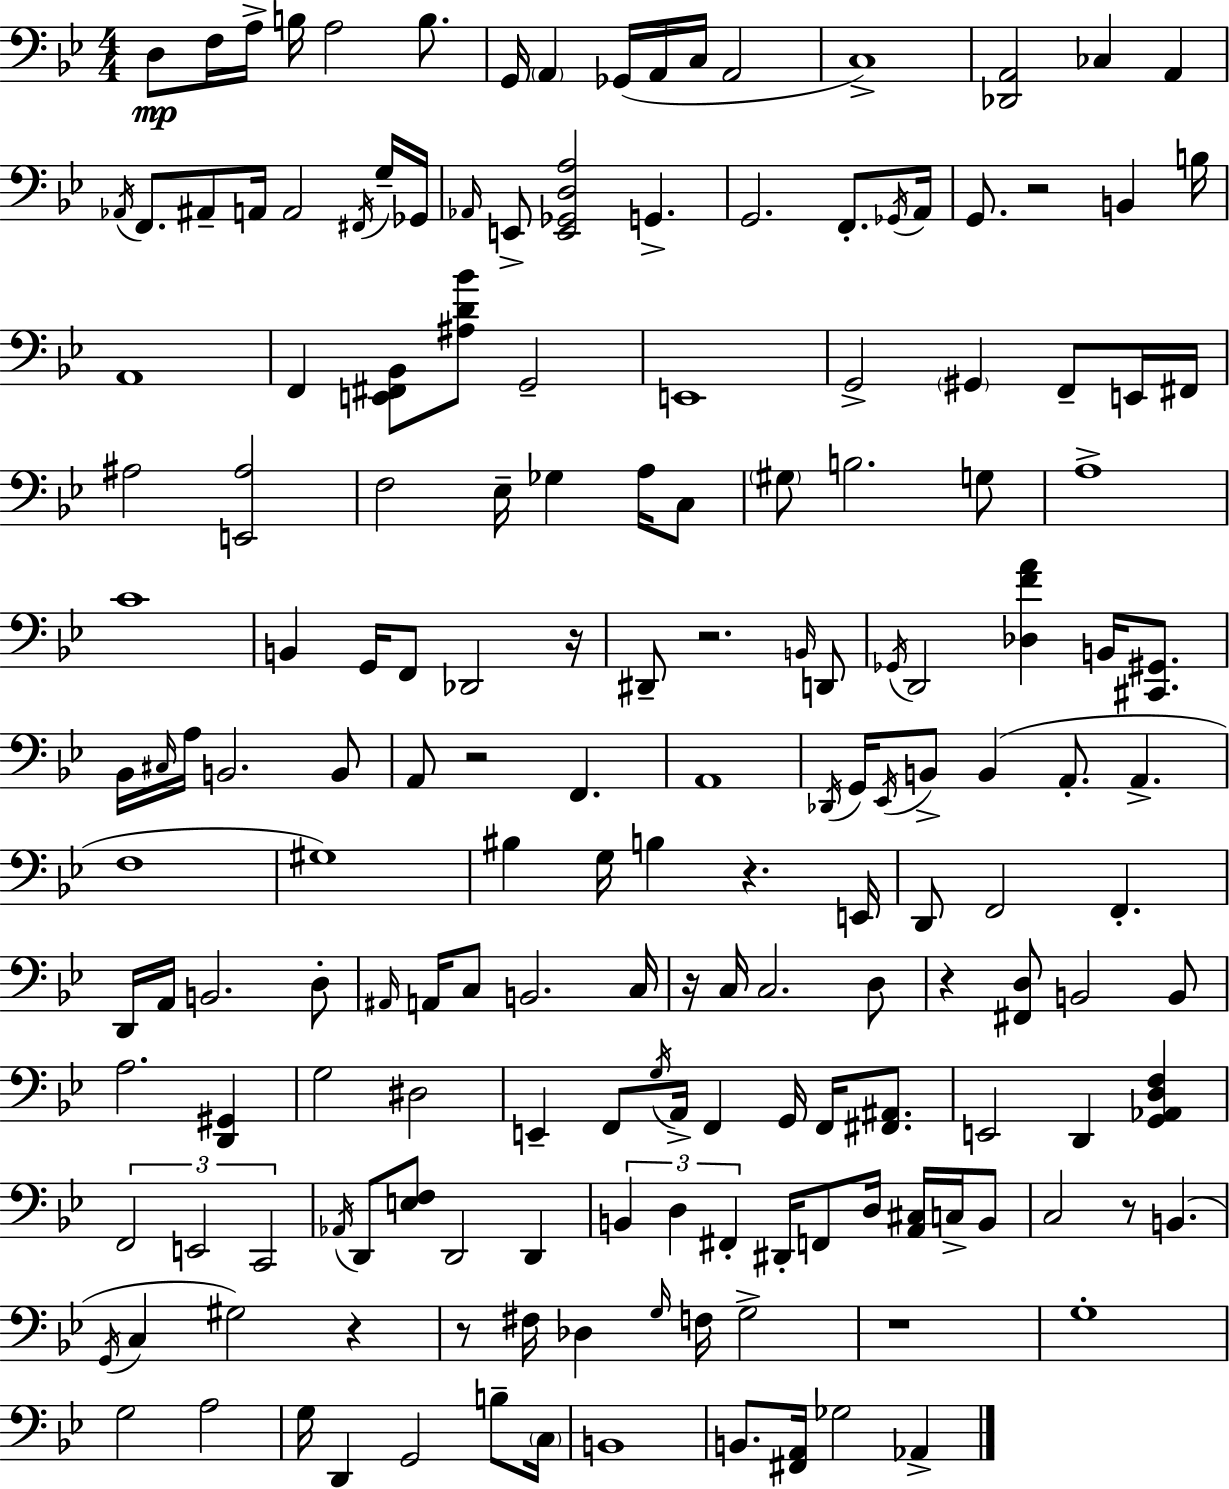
{
  \clef bass
  \numericTimeSignature
  \time 4/4
  \key bes \major
  d8\mp f16 a16-> b16 a2 b8. | g,16 \parenthesize a,4 ges,16( a,16 c16 a,2 | c1->) | <des, a,>2 ces4 a,4 | \break \acciaccatura { aes,16 } f,8. ais,8-- a,16 a,2 \acciaccatura { fis,16 } g16-- ges,16 | \grace { aes,16 } e,8-> <e, ges, d a>2 g,4.-> | g,2. f,8.-. \acciaccatura { ges,16 } a,16 | g,8. r2 b,4 b16 | \break a,1 | f,4 <e, fis, bes,>8 <ais d' bes'>8 g,2-- | e,1 | g,2-> \parenthesize gis,4 f,8-- e,16 fis,16 | \break ais2 <e, ais>2 | f2 ees16-- ges4 a16 c8 | \parenthesize gis8 b2. g8 | a1-> | \break c'1 | b,4 g,16 f,8 des,2 r16 | dis,8-- r2. \grace { b,16 } d,8 | \acciaccatura { ges,16 } d,2 <des f' a'>4 b,16 <cis, gis,>8. | \break bes,16 \grace { cis16 } a16 b,2. b,8 | a,8 r2 f,4. | a,1 | \acciaccatura { des,16 } g,16 \acciaccatura { ees,16 } b,8-> b,4( a,8.-. a,4.-> | \break f1 | gis1) | bis4 g16 b4 r4. e,16 | d,8 f,2 f,4.-. | \break d,16 a,16 b,2. d8-. | \grace { ais,16 } a,16 c8 b,2. c16 | r16 c16 c2. d8 | r4 <fis, d>8 b,2 b,8 | \break a2. <d, gis,>4 | g2 dis2 | e,4-- f,8 \acciaccatura { g16 } a,16-> f,4 g,16 f,16 <fis, ais,>8. | e,2 d,4 <g, aes, d f>4 | \break \tuplet 3/2 { f,2 e,2 c,2 } | \acciaccatura { aes,16 } d,8 <e f>8 d,2 d,4 | \tuplet 3/2 { b,4 d4 fis,4-. } dis,16-. f,8 d16 <a, cis>16 c16-> b,8 | c2 r8 b,4.( | \break \acciaccatura { g,16 } c4 gis2) r4 | r8 fis16 des4 \grace { g16 } f16 g2-> | r1 | g1-. | \break g2 a2 | g16 d,4 g,2 b8-- \parenthesize c16 | b,1 | b,8. <fis, a,>16 ges2 aes,4-> | \break \bar "|."
}